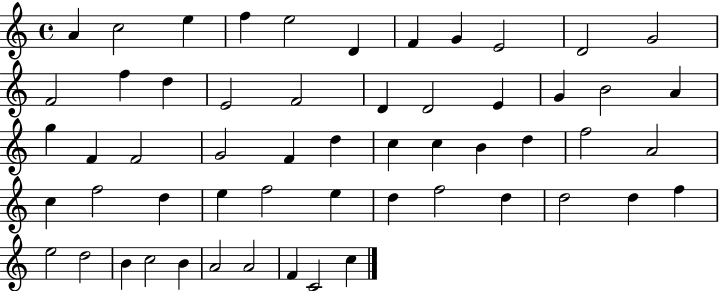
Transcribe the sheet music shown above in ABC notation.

X:1
T:
M:C
L:1/8
K:C
A2 c4 e2 | f2 e4 D2 | F2 G2 E4 | D4 G4 |
F4 f2 d2 | E4 F4 | D2 D4 E2 | G2 B4 A2 |
g2 F2 F4 | G4 F2 d2 | c2 c2 B2 d2 | f4 A4 |
c2 f4 d2 | e2 f4 e2 | d2 f4 d2 | d4 d2 f2 |
e4 d4 | B2 c4 B2 | A4 A4 | F2 C4 c2 |]